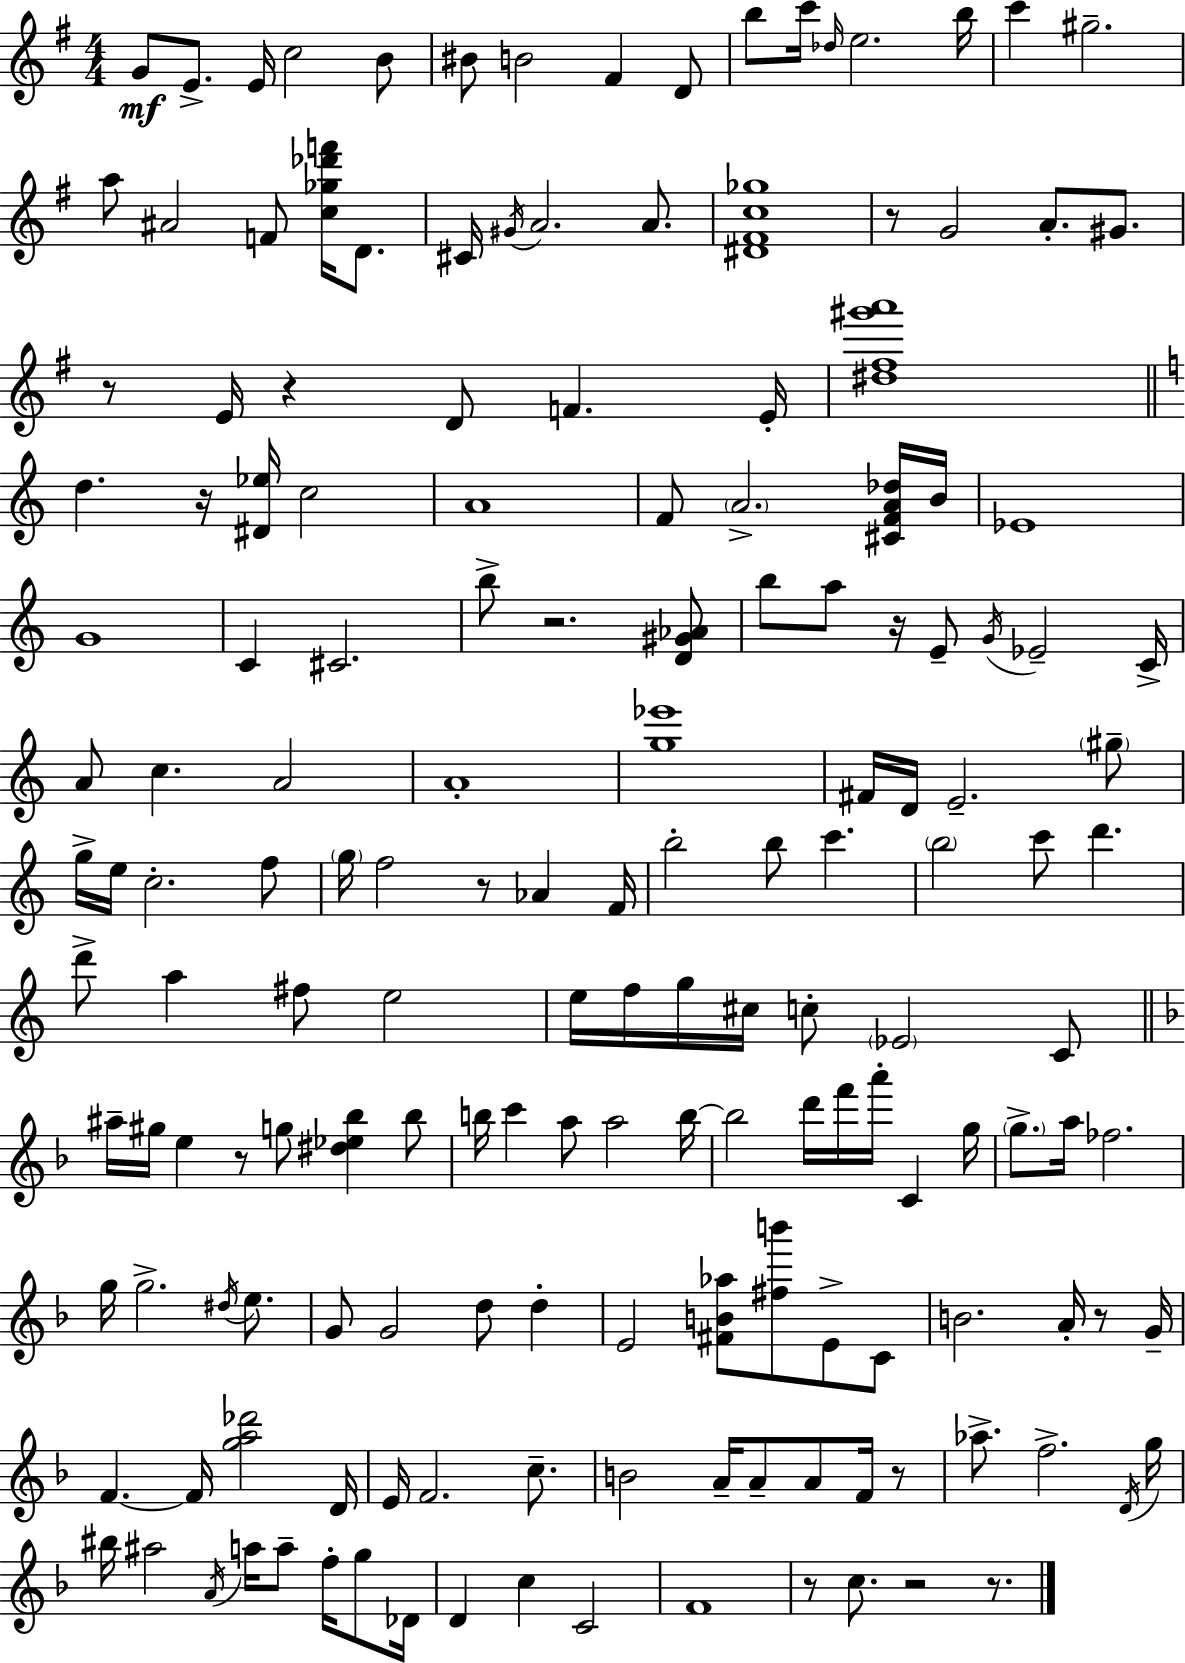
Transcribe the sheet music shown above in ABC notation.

X:1
T:
M:4/4
L:1/8
K:Em
!mf!G !accent!E3/2 E/2 c4 B | ^B =B4 F2 D | b c'/2 {_d/2} e6 b/2 | c'2 !tenuto!^g6 |
a ^A4 =F [c_g_d'=f']/2 =D3/2 | ^C/2 {/^G/2} A6 A3/2 | [^DFc_g]8 | z G4 .A3/2 ^G3/2 |
z E/2 z2 D =F3 .E/2 | [^df^g'a']8 ||
K:C
d3 z/2 [^D_e]/2 c4 | A8 | F !accent!A6 [^CFA_d]/2 B/2 | _E8 |
G8 | C2 ^C6 | !accent!b z6 [D^G_A] | b a z/2 !tenuto!E {/G/2} !tenuto!_E4 !accent!C/2 |
A c3 A4 | .A8 | [g_e']8 | ^F/2 D/2 !tenuto!E6 !tenuto!^g |
!accent!g/2 e/2 .c6 f | g/2 f4 z _A2 F/2 | .b4 b c'3 | b4 c' d'3 |
!accent!d' a2 ^f e4 | e/2 f/2 g/2 ^c/2 .=c _E4 =C ||
K:F
!tenuto!^a/2 ^g/2 e2 z =g [^d_eb]2 b | =b/2 c'2 a a4 =b/2- | =b4 d'/2 f'/2 .a'/2 C2 g/2 | !accent!g3/2 a/2 _f6 |
g/2 !accent!g6 {/^d/2} e3/2 | G G4 d .d2 | E4 [^F=B_a] [^f=b'] !accent!E C | =B6 .A/2 z !tenuto!G/2 |
F3- F/2 [ga_d']4 =D/2 | E/2 F6 !tenuto!c3/2 | =B4 !tenuto!A/2 !tenuto!A A F/2 z | !accent!_a3/2 !accent!f6 {/D/2} g/2 |
^b/2 ^a4 {/=A/2} =a/2 !tenuto!=a .f/2 g _D/2 | D2 c2 C4 | F8 | z c3/2 z4 z3/2 |]